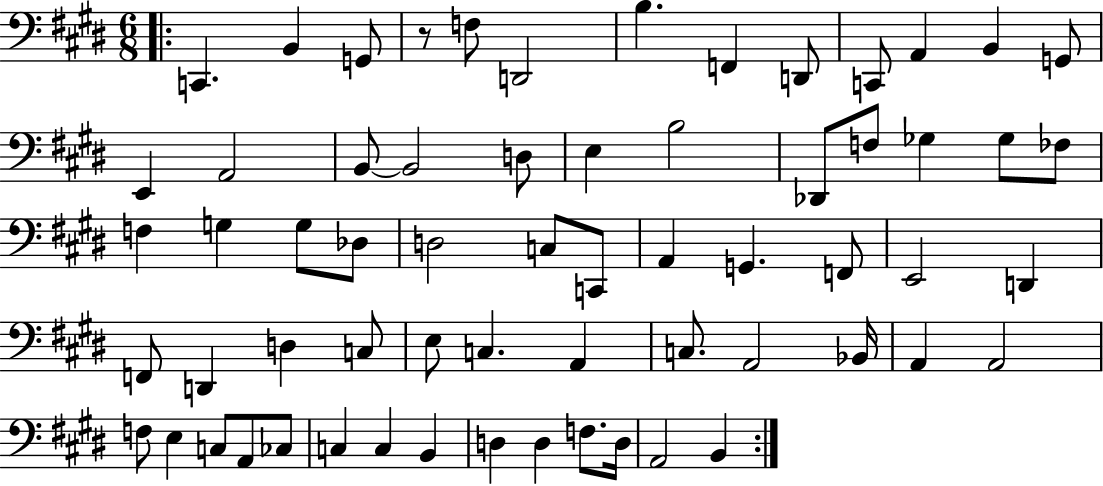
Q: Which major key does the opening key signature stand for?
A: E major